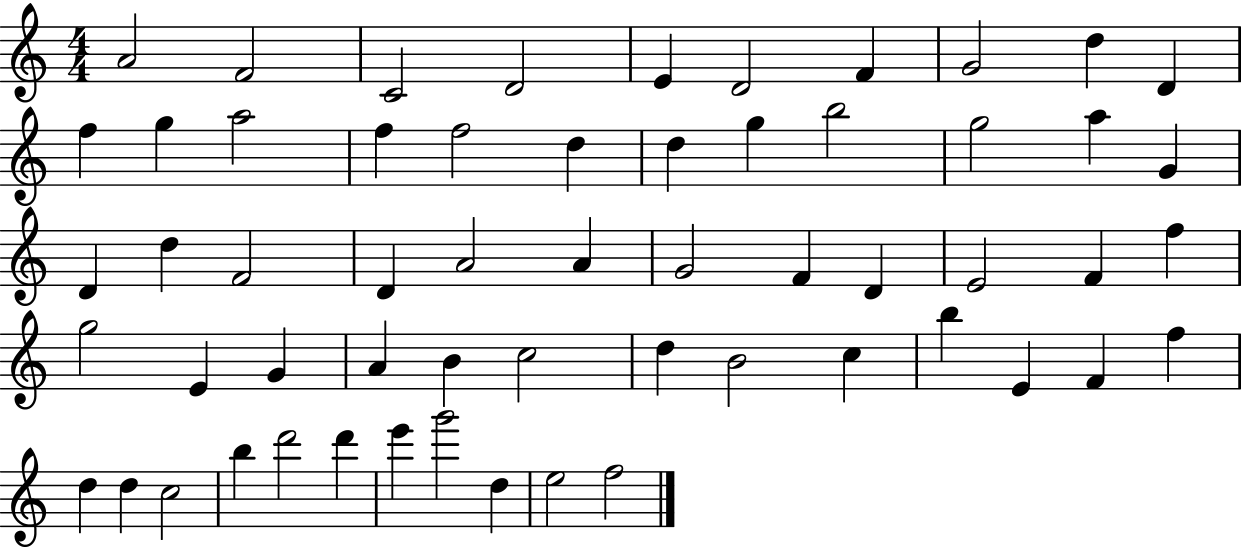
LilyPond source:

{
  \clef treble
  \numericTimeSignature
  \time 4/4
  \key c \major
  a'2 f'2 | c'2 d'2 | e'4 d'2 f'4 | g'2 d''4 d'4 | \break f''4 g''4 a''2 | f''4 f''2 d''4 | d''4 g''4 b''2 | g''2 a''4 g'4 | \break d'4 d''4 f'2 | d'4 a'2 a'4 | g'2 f'4 d'4 | e'2 f'4 f''4 | \break g''2 e'4 g'4 | a'4 b'4 c''2 | d''4 b'2 c''4 | b''4 e'4 f'4 f''4 | \break d''4 d''4 c''2 | b''4 d'''2 d'''4 | e'''4 g'''2 d''4 | e''2 f''2 | \break \bar "|."
}